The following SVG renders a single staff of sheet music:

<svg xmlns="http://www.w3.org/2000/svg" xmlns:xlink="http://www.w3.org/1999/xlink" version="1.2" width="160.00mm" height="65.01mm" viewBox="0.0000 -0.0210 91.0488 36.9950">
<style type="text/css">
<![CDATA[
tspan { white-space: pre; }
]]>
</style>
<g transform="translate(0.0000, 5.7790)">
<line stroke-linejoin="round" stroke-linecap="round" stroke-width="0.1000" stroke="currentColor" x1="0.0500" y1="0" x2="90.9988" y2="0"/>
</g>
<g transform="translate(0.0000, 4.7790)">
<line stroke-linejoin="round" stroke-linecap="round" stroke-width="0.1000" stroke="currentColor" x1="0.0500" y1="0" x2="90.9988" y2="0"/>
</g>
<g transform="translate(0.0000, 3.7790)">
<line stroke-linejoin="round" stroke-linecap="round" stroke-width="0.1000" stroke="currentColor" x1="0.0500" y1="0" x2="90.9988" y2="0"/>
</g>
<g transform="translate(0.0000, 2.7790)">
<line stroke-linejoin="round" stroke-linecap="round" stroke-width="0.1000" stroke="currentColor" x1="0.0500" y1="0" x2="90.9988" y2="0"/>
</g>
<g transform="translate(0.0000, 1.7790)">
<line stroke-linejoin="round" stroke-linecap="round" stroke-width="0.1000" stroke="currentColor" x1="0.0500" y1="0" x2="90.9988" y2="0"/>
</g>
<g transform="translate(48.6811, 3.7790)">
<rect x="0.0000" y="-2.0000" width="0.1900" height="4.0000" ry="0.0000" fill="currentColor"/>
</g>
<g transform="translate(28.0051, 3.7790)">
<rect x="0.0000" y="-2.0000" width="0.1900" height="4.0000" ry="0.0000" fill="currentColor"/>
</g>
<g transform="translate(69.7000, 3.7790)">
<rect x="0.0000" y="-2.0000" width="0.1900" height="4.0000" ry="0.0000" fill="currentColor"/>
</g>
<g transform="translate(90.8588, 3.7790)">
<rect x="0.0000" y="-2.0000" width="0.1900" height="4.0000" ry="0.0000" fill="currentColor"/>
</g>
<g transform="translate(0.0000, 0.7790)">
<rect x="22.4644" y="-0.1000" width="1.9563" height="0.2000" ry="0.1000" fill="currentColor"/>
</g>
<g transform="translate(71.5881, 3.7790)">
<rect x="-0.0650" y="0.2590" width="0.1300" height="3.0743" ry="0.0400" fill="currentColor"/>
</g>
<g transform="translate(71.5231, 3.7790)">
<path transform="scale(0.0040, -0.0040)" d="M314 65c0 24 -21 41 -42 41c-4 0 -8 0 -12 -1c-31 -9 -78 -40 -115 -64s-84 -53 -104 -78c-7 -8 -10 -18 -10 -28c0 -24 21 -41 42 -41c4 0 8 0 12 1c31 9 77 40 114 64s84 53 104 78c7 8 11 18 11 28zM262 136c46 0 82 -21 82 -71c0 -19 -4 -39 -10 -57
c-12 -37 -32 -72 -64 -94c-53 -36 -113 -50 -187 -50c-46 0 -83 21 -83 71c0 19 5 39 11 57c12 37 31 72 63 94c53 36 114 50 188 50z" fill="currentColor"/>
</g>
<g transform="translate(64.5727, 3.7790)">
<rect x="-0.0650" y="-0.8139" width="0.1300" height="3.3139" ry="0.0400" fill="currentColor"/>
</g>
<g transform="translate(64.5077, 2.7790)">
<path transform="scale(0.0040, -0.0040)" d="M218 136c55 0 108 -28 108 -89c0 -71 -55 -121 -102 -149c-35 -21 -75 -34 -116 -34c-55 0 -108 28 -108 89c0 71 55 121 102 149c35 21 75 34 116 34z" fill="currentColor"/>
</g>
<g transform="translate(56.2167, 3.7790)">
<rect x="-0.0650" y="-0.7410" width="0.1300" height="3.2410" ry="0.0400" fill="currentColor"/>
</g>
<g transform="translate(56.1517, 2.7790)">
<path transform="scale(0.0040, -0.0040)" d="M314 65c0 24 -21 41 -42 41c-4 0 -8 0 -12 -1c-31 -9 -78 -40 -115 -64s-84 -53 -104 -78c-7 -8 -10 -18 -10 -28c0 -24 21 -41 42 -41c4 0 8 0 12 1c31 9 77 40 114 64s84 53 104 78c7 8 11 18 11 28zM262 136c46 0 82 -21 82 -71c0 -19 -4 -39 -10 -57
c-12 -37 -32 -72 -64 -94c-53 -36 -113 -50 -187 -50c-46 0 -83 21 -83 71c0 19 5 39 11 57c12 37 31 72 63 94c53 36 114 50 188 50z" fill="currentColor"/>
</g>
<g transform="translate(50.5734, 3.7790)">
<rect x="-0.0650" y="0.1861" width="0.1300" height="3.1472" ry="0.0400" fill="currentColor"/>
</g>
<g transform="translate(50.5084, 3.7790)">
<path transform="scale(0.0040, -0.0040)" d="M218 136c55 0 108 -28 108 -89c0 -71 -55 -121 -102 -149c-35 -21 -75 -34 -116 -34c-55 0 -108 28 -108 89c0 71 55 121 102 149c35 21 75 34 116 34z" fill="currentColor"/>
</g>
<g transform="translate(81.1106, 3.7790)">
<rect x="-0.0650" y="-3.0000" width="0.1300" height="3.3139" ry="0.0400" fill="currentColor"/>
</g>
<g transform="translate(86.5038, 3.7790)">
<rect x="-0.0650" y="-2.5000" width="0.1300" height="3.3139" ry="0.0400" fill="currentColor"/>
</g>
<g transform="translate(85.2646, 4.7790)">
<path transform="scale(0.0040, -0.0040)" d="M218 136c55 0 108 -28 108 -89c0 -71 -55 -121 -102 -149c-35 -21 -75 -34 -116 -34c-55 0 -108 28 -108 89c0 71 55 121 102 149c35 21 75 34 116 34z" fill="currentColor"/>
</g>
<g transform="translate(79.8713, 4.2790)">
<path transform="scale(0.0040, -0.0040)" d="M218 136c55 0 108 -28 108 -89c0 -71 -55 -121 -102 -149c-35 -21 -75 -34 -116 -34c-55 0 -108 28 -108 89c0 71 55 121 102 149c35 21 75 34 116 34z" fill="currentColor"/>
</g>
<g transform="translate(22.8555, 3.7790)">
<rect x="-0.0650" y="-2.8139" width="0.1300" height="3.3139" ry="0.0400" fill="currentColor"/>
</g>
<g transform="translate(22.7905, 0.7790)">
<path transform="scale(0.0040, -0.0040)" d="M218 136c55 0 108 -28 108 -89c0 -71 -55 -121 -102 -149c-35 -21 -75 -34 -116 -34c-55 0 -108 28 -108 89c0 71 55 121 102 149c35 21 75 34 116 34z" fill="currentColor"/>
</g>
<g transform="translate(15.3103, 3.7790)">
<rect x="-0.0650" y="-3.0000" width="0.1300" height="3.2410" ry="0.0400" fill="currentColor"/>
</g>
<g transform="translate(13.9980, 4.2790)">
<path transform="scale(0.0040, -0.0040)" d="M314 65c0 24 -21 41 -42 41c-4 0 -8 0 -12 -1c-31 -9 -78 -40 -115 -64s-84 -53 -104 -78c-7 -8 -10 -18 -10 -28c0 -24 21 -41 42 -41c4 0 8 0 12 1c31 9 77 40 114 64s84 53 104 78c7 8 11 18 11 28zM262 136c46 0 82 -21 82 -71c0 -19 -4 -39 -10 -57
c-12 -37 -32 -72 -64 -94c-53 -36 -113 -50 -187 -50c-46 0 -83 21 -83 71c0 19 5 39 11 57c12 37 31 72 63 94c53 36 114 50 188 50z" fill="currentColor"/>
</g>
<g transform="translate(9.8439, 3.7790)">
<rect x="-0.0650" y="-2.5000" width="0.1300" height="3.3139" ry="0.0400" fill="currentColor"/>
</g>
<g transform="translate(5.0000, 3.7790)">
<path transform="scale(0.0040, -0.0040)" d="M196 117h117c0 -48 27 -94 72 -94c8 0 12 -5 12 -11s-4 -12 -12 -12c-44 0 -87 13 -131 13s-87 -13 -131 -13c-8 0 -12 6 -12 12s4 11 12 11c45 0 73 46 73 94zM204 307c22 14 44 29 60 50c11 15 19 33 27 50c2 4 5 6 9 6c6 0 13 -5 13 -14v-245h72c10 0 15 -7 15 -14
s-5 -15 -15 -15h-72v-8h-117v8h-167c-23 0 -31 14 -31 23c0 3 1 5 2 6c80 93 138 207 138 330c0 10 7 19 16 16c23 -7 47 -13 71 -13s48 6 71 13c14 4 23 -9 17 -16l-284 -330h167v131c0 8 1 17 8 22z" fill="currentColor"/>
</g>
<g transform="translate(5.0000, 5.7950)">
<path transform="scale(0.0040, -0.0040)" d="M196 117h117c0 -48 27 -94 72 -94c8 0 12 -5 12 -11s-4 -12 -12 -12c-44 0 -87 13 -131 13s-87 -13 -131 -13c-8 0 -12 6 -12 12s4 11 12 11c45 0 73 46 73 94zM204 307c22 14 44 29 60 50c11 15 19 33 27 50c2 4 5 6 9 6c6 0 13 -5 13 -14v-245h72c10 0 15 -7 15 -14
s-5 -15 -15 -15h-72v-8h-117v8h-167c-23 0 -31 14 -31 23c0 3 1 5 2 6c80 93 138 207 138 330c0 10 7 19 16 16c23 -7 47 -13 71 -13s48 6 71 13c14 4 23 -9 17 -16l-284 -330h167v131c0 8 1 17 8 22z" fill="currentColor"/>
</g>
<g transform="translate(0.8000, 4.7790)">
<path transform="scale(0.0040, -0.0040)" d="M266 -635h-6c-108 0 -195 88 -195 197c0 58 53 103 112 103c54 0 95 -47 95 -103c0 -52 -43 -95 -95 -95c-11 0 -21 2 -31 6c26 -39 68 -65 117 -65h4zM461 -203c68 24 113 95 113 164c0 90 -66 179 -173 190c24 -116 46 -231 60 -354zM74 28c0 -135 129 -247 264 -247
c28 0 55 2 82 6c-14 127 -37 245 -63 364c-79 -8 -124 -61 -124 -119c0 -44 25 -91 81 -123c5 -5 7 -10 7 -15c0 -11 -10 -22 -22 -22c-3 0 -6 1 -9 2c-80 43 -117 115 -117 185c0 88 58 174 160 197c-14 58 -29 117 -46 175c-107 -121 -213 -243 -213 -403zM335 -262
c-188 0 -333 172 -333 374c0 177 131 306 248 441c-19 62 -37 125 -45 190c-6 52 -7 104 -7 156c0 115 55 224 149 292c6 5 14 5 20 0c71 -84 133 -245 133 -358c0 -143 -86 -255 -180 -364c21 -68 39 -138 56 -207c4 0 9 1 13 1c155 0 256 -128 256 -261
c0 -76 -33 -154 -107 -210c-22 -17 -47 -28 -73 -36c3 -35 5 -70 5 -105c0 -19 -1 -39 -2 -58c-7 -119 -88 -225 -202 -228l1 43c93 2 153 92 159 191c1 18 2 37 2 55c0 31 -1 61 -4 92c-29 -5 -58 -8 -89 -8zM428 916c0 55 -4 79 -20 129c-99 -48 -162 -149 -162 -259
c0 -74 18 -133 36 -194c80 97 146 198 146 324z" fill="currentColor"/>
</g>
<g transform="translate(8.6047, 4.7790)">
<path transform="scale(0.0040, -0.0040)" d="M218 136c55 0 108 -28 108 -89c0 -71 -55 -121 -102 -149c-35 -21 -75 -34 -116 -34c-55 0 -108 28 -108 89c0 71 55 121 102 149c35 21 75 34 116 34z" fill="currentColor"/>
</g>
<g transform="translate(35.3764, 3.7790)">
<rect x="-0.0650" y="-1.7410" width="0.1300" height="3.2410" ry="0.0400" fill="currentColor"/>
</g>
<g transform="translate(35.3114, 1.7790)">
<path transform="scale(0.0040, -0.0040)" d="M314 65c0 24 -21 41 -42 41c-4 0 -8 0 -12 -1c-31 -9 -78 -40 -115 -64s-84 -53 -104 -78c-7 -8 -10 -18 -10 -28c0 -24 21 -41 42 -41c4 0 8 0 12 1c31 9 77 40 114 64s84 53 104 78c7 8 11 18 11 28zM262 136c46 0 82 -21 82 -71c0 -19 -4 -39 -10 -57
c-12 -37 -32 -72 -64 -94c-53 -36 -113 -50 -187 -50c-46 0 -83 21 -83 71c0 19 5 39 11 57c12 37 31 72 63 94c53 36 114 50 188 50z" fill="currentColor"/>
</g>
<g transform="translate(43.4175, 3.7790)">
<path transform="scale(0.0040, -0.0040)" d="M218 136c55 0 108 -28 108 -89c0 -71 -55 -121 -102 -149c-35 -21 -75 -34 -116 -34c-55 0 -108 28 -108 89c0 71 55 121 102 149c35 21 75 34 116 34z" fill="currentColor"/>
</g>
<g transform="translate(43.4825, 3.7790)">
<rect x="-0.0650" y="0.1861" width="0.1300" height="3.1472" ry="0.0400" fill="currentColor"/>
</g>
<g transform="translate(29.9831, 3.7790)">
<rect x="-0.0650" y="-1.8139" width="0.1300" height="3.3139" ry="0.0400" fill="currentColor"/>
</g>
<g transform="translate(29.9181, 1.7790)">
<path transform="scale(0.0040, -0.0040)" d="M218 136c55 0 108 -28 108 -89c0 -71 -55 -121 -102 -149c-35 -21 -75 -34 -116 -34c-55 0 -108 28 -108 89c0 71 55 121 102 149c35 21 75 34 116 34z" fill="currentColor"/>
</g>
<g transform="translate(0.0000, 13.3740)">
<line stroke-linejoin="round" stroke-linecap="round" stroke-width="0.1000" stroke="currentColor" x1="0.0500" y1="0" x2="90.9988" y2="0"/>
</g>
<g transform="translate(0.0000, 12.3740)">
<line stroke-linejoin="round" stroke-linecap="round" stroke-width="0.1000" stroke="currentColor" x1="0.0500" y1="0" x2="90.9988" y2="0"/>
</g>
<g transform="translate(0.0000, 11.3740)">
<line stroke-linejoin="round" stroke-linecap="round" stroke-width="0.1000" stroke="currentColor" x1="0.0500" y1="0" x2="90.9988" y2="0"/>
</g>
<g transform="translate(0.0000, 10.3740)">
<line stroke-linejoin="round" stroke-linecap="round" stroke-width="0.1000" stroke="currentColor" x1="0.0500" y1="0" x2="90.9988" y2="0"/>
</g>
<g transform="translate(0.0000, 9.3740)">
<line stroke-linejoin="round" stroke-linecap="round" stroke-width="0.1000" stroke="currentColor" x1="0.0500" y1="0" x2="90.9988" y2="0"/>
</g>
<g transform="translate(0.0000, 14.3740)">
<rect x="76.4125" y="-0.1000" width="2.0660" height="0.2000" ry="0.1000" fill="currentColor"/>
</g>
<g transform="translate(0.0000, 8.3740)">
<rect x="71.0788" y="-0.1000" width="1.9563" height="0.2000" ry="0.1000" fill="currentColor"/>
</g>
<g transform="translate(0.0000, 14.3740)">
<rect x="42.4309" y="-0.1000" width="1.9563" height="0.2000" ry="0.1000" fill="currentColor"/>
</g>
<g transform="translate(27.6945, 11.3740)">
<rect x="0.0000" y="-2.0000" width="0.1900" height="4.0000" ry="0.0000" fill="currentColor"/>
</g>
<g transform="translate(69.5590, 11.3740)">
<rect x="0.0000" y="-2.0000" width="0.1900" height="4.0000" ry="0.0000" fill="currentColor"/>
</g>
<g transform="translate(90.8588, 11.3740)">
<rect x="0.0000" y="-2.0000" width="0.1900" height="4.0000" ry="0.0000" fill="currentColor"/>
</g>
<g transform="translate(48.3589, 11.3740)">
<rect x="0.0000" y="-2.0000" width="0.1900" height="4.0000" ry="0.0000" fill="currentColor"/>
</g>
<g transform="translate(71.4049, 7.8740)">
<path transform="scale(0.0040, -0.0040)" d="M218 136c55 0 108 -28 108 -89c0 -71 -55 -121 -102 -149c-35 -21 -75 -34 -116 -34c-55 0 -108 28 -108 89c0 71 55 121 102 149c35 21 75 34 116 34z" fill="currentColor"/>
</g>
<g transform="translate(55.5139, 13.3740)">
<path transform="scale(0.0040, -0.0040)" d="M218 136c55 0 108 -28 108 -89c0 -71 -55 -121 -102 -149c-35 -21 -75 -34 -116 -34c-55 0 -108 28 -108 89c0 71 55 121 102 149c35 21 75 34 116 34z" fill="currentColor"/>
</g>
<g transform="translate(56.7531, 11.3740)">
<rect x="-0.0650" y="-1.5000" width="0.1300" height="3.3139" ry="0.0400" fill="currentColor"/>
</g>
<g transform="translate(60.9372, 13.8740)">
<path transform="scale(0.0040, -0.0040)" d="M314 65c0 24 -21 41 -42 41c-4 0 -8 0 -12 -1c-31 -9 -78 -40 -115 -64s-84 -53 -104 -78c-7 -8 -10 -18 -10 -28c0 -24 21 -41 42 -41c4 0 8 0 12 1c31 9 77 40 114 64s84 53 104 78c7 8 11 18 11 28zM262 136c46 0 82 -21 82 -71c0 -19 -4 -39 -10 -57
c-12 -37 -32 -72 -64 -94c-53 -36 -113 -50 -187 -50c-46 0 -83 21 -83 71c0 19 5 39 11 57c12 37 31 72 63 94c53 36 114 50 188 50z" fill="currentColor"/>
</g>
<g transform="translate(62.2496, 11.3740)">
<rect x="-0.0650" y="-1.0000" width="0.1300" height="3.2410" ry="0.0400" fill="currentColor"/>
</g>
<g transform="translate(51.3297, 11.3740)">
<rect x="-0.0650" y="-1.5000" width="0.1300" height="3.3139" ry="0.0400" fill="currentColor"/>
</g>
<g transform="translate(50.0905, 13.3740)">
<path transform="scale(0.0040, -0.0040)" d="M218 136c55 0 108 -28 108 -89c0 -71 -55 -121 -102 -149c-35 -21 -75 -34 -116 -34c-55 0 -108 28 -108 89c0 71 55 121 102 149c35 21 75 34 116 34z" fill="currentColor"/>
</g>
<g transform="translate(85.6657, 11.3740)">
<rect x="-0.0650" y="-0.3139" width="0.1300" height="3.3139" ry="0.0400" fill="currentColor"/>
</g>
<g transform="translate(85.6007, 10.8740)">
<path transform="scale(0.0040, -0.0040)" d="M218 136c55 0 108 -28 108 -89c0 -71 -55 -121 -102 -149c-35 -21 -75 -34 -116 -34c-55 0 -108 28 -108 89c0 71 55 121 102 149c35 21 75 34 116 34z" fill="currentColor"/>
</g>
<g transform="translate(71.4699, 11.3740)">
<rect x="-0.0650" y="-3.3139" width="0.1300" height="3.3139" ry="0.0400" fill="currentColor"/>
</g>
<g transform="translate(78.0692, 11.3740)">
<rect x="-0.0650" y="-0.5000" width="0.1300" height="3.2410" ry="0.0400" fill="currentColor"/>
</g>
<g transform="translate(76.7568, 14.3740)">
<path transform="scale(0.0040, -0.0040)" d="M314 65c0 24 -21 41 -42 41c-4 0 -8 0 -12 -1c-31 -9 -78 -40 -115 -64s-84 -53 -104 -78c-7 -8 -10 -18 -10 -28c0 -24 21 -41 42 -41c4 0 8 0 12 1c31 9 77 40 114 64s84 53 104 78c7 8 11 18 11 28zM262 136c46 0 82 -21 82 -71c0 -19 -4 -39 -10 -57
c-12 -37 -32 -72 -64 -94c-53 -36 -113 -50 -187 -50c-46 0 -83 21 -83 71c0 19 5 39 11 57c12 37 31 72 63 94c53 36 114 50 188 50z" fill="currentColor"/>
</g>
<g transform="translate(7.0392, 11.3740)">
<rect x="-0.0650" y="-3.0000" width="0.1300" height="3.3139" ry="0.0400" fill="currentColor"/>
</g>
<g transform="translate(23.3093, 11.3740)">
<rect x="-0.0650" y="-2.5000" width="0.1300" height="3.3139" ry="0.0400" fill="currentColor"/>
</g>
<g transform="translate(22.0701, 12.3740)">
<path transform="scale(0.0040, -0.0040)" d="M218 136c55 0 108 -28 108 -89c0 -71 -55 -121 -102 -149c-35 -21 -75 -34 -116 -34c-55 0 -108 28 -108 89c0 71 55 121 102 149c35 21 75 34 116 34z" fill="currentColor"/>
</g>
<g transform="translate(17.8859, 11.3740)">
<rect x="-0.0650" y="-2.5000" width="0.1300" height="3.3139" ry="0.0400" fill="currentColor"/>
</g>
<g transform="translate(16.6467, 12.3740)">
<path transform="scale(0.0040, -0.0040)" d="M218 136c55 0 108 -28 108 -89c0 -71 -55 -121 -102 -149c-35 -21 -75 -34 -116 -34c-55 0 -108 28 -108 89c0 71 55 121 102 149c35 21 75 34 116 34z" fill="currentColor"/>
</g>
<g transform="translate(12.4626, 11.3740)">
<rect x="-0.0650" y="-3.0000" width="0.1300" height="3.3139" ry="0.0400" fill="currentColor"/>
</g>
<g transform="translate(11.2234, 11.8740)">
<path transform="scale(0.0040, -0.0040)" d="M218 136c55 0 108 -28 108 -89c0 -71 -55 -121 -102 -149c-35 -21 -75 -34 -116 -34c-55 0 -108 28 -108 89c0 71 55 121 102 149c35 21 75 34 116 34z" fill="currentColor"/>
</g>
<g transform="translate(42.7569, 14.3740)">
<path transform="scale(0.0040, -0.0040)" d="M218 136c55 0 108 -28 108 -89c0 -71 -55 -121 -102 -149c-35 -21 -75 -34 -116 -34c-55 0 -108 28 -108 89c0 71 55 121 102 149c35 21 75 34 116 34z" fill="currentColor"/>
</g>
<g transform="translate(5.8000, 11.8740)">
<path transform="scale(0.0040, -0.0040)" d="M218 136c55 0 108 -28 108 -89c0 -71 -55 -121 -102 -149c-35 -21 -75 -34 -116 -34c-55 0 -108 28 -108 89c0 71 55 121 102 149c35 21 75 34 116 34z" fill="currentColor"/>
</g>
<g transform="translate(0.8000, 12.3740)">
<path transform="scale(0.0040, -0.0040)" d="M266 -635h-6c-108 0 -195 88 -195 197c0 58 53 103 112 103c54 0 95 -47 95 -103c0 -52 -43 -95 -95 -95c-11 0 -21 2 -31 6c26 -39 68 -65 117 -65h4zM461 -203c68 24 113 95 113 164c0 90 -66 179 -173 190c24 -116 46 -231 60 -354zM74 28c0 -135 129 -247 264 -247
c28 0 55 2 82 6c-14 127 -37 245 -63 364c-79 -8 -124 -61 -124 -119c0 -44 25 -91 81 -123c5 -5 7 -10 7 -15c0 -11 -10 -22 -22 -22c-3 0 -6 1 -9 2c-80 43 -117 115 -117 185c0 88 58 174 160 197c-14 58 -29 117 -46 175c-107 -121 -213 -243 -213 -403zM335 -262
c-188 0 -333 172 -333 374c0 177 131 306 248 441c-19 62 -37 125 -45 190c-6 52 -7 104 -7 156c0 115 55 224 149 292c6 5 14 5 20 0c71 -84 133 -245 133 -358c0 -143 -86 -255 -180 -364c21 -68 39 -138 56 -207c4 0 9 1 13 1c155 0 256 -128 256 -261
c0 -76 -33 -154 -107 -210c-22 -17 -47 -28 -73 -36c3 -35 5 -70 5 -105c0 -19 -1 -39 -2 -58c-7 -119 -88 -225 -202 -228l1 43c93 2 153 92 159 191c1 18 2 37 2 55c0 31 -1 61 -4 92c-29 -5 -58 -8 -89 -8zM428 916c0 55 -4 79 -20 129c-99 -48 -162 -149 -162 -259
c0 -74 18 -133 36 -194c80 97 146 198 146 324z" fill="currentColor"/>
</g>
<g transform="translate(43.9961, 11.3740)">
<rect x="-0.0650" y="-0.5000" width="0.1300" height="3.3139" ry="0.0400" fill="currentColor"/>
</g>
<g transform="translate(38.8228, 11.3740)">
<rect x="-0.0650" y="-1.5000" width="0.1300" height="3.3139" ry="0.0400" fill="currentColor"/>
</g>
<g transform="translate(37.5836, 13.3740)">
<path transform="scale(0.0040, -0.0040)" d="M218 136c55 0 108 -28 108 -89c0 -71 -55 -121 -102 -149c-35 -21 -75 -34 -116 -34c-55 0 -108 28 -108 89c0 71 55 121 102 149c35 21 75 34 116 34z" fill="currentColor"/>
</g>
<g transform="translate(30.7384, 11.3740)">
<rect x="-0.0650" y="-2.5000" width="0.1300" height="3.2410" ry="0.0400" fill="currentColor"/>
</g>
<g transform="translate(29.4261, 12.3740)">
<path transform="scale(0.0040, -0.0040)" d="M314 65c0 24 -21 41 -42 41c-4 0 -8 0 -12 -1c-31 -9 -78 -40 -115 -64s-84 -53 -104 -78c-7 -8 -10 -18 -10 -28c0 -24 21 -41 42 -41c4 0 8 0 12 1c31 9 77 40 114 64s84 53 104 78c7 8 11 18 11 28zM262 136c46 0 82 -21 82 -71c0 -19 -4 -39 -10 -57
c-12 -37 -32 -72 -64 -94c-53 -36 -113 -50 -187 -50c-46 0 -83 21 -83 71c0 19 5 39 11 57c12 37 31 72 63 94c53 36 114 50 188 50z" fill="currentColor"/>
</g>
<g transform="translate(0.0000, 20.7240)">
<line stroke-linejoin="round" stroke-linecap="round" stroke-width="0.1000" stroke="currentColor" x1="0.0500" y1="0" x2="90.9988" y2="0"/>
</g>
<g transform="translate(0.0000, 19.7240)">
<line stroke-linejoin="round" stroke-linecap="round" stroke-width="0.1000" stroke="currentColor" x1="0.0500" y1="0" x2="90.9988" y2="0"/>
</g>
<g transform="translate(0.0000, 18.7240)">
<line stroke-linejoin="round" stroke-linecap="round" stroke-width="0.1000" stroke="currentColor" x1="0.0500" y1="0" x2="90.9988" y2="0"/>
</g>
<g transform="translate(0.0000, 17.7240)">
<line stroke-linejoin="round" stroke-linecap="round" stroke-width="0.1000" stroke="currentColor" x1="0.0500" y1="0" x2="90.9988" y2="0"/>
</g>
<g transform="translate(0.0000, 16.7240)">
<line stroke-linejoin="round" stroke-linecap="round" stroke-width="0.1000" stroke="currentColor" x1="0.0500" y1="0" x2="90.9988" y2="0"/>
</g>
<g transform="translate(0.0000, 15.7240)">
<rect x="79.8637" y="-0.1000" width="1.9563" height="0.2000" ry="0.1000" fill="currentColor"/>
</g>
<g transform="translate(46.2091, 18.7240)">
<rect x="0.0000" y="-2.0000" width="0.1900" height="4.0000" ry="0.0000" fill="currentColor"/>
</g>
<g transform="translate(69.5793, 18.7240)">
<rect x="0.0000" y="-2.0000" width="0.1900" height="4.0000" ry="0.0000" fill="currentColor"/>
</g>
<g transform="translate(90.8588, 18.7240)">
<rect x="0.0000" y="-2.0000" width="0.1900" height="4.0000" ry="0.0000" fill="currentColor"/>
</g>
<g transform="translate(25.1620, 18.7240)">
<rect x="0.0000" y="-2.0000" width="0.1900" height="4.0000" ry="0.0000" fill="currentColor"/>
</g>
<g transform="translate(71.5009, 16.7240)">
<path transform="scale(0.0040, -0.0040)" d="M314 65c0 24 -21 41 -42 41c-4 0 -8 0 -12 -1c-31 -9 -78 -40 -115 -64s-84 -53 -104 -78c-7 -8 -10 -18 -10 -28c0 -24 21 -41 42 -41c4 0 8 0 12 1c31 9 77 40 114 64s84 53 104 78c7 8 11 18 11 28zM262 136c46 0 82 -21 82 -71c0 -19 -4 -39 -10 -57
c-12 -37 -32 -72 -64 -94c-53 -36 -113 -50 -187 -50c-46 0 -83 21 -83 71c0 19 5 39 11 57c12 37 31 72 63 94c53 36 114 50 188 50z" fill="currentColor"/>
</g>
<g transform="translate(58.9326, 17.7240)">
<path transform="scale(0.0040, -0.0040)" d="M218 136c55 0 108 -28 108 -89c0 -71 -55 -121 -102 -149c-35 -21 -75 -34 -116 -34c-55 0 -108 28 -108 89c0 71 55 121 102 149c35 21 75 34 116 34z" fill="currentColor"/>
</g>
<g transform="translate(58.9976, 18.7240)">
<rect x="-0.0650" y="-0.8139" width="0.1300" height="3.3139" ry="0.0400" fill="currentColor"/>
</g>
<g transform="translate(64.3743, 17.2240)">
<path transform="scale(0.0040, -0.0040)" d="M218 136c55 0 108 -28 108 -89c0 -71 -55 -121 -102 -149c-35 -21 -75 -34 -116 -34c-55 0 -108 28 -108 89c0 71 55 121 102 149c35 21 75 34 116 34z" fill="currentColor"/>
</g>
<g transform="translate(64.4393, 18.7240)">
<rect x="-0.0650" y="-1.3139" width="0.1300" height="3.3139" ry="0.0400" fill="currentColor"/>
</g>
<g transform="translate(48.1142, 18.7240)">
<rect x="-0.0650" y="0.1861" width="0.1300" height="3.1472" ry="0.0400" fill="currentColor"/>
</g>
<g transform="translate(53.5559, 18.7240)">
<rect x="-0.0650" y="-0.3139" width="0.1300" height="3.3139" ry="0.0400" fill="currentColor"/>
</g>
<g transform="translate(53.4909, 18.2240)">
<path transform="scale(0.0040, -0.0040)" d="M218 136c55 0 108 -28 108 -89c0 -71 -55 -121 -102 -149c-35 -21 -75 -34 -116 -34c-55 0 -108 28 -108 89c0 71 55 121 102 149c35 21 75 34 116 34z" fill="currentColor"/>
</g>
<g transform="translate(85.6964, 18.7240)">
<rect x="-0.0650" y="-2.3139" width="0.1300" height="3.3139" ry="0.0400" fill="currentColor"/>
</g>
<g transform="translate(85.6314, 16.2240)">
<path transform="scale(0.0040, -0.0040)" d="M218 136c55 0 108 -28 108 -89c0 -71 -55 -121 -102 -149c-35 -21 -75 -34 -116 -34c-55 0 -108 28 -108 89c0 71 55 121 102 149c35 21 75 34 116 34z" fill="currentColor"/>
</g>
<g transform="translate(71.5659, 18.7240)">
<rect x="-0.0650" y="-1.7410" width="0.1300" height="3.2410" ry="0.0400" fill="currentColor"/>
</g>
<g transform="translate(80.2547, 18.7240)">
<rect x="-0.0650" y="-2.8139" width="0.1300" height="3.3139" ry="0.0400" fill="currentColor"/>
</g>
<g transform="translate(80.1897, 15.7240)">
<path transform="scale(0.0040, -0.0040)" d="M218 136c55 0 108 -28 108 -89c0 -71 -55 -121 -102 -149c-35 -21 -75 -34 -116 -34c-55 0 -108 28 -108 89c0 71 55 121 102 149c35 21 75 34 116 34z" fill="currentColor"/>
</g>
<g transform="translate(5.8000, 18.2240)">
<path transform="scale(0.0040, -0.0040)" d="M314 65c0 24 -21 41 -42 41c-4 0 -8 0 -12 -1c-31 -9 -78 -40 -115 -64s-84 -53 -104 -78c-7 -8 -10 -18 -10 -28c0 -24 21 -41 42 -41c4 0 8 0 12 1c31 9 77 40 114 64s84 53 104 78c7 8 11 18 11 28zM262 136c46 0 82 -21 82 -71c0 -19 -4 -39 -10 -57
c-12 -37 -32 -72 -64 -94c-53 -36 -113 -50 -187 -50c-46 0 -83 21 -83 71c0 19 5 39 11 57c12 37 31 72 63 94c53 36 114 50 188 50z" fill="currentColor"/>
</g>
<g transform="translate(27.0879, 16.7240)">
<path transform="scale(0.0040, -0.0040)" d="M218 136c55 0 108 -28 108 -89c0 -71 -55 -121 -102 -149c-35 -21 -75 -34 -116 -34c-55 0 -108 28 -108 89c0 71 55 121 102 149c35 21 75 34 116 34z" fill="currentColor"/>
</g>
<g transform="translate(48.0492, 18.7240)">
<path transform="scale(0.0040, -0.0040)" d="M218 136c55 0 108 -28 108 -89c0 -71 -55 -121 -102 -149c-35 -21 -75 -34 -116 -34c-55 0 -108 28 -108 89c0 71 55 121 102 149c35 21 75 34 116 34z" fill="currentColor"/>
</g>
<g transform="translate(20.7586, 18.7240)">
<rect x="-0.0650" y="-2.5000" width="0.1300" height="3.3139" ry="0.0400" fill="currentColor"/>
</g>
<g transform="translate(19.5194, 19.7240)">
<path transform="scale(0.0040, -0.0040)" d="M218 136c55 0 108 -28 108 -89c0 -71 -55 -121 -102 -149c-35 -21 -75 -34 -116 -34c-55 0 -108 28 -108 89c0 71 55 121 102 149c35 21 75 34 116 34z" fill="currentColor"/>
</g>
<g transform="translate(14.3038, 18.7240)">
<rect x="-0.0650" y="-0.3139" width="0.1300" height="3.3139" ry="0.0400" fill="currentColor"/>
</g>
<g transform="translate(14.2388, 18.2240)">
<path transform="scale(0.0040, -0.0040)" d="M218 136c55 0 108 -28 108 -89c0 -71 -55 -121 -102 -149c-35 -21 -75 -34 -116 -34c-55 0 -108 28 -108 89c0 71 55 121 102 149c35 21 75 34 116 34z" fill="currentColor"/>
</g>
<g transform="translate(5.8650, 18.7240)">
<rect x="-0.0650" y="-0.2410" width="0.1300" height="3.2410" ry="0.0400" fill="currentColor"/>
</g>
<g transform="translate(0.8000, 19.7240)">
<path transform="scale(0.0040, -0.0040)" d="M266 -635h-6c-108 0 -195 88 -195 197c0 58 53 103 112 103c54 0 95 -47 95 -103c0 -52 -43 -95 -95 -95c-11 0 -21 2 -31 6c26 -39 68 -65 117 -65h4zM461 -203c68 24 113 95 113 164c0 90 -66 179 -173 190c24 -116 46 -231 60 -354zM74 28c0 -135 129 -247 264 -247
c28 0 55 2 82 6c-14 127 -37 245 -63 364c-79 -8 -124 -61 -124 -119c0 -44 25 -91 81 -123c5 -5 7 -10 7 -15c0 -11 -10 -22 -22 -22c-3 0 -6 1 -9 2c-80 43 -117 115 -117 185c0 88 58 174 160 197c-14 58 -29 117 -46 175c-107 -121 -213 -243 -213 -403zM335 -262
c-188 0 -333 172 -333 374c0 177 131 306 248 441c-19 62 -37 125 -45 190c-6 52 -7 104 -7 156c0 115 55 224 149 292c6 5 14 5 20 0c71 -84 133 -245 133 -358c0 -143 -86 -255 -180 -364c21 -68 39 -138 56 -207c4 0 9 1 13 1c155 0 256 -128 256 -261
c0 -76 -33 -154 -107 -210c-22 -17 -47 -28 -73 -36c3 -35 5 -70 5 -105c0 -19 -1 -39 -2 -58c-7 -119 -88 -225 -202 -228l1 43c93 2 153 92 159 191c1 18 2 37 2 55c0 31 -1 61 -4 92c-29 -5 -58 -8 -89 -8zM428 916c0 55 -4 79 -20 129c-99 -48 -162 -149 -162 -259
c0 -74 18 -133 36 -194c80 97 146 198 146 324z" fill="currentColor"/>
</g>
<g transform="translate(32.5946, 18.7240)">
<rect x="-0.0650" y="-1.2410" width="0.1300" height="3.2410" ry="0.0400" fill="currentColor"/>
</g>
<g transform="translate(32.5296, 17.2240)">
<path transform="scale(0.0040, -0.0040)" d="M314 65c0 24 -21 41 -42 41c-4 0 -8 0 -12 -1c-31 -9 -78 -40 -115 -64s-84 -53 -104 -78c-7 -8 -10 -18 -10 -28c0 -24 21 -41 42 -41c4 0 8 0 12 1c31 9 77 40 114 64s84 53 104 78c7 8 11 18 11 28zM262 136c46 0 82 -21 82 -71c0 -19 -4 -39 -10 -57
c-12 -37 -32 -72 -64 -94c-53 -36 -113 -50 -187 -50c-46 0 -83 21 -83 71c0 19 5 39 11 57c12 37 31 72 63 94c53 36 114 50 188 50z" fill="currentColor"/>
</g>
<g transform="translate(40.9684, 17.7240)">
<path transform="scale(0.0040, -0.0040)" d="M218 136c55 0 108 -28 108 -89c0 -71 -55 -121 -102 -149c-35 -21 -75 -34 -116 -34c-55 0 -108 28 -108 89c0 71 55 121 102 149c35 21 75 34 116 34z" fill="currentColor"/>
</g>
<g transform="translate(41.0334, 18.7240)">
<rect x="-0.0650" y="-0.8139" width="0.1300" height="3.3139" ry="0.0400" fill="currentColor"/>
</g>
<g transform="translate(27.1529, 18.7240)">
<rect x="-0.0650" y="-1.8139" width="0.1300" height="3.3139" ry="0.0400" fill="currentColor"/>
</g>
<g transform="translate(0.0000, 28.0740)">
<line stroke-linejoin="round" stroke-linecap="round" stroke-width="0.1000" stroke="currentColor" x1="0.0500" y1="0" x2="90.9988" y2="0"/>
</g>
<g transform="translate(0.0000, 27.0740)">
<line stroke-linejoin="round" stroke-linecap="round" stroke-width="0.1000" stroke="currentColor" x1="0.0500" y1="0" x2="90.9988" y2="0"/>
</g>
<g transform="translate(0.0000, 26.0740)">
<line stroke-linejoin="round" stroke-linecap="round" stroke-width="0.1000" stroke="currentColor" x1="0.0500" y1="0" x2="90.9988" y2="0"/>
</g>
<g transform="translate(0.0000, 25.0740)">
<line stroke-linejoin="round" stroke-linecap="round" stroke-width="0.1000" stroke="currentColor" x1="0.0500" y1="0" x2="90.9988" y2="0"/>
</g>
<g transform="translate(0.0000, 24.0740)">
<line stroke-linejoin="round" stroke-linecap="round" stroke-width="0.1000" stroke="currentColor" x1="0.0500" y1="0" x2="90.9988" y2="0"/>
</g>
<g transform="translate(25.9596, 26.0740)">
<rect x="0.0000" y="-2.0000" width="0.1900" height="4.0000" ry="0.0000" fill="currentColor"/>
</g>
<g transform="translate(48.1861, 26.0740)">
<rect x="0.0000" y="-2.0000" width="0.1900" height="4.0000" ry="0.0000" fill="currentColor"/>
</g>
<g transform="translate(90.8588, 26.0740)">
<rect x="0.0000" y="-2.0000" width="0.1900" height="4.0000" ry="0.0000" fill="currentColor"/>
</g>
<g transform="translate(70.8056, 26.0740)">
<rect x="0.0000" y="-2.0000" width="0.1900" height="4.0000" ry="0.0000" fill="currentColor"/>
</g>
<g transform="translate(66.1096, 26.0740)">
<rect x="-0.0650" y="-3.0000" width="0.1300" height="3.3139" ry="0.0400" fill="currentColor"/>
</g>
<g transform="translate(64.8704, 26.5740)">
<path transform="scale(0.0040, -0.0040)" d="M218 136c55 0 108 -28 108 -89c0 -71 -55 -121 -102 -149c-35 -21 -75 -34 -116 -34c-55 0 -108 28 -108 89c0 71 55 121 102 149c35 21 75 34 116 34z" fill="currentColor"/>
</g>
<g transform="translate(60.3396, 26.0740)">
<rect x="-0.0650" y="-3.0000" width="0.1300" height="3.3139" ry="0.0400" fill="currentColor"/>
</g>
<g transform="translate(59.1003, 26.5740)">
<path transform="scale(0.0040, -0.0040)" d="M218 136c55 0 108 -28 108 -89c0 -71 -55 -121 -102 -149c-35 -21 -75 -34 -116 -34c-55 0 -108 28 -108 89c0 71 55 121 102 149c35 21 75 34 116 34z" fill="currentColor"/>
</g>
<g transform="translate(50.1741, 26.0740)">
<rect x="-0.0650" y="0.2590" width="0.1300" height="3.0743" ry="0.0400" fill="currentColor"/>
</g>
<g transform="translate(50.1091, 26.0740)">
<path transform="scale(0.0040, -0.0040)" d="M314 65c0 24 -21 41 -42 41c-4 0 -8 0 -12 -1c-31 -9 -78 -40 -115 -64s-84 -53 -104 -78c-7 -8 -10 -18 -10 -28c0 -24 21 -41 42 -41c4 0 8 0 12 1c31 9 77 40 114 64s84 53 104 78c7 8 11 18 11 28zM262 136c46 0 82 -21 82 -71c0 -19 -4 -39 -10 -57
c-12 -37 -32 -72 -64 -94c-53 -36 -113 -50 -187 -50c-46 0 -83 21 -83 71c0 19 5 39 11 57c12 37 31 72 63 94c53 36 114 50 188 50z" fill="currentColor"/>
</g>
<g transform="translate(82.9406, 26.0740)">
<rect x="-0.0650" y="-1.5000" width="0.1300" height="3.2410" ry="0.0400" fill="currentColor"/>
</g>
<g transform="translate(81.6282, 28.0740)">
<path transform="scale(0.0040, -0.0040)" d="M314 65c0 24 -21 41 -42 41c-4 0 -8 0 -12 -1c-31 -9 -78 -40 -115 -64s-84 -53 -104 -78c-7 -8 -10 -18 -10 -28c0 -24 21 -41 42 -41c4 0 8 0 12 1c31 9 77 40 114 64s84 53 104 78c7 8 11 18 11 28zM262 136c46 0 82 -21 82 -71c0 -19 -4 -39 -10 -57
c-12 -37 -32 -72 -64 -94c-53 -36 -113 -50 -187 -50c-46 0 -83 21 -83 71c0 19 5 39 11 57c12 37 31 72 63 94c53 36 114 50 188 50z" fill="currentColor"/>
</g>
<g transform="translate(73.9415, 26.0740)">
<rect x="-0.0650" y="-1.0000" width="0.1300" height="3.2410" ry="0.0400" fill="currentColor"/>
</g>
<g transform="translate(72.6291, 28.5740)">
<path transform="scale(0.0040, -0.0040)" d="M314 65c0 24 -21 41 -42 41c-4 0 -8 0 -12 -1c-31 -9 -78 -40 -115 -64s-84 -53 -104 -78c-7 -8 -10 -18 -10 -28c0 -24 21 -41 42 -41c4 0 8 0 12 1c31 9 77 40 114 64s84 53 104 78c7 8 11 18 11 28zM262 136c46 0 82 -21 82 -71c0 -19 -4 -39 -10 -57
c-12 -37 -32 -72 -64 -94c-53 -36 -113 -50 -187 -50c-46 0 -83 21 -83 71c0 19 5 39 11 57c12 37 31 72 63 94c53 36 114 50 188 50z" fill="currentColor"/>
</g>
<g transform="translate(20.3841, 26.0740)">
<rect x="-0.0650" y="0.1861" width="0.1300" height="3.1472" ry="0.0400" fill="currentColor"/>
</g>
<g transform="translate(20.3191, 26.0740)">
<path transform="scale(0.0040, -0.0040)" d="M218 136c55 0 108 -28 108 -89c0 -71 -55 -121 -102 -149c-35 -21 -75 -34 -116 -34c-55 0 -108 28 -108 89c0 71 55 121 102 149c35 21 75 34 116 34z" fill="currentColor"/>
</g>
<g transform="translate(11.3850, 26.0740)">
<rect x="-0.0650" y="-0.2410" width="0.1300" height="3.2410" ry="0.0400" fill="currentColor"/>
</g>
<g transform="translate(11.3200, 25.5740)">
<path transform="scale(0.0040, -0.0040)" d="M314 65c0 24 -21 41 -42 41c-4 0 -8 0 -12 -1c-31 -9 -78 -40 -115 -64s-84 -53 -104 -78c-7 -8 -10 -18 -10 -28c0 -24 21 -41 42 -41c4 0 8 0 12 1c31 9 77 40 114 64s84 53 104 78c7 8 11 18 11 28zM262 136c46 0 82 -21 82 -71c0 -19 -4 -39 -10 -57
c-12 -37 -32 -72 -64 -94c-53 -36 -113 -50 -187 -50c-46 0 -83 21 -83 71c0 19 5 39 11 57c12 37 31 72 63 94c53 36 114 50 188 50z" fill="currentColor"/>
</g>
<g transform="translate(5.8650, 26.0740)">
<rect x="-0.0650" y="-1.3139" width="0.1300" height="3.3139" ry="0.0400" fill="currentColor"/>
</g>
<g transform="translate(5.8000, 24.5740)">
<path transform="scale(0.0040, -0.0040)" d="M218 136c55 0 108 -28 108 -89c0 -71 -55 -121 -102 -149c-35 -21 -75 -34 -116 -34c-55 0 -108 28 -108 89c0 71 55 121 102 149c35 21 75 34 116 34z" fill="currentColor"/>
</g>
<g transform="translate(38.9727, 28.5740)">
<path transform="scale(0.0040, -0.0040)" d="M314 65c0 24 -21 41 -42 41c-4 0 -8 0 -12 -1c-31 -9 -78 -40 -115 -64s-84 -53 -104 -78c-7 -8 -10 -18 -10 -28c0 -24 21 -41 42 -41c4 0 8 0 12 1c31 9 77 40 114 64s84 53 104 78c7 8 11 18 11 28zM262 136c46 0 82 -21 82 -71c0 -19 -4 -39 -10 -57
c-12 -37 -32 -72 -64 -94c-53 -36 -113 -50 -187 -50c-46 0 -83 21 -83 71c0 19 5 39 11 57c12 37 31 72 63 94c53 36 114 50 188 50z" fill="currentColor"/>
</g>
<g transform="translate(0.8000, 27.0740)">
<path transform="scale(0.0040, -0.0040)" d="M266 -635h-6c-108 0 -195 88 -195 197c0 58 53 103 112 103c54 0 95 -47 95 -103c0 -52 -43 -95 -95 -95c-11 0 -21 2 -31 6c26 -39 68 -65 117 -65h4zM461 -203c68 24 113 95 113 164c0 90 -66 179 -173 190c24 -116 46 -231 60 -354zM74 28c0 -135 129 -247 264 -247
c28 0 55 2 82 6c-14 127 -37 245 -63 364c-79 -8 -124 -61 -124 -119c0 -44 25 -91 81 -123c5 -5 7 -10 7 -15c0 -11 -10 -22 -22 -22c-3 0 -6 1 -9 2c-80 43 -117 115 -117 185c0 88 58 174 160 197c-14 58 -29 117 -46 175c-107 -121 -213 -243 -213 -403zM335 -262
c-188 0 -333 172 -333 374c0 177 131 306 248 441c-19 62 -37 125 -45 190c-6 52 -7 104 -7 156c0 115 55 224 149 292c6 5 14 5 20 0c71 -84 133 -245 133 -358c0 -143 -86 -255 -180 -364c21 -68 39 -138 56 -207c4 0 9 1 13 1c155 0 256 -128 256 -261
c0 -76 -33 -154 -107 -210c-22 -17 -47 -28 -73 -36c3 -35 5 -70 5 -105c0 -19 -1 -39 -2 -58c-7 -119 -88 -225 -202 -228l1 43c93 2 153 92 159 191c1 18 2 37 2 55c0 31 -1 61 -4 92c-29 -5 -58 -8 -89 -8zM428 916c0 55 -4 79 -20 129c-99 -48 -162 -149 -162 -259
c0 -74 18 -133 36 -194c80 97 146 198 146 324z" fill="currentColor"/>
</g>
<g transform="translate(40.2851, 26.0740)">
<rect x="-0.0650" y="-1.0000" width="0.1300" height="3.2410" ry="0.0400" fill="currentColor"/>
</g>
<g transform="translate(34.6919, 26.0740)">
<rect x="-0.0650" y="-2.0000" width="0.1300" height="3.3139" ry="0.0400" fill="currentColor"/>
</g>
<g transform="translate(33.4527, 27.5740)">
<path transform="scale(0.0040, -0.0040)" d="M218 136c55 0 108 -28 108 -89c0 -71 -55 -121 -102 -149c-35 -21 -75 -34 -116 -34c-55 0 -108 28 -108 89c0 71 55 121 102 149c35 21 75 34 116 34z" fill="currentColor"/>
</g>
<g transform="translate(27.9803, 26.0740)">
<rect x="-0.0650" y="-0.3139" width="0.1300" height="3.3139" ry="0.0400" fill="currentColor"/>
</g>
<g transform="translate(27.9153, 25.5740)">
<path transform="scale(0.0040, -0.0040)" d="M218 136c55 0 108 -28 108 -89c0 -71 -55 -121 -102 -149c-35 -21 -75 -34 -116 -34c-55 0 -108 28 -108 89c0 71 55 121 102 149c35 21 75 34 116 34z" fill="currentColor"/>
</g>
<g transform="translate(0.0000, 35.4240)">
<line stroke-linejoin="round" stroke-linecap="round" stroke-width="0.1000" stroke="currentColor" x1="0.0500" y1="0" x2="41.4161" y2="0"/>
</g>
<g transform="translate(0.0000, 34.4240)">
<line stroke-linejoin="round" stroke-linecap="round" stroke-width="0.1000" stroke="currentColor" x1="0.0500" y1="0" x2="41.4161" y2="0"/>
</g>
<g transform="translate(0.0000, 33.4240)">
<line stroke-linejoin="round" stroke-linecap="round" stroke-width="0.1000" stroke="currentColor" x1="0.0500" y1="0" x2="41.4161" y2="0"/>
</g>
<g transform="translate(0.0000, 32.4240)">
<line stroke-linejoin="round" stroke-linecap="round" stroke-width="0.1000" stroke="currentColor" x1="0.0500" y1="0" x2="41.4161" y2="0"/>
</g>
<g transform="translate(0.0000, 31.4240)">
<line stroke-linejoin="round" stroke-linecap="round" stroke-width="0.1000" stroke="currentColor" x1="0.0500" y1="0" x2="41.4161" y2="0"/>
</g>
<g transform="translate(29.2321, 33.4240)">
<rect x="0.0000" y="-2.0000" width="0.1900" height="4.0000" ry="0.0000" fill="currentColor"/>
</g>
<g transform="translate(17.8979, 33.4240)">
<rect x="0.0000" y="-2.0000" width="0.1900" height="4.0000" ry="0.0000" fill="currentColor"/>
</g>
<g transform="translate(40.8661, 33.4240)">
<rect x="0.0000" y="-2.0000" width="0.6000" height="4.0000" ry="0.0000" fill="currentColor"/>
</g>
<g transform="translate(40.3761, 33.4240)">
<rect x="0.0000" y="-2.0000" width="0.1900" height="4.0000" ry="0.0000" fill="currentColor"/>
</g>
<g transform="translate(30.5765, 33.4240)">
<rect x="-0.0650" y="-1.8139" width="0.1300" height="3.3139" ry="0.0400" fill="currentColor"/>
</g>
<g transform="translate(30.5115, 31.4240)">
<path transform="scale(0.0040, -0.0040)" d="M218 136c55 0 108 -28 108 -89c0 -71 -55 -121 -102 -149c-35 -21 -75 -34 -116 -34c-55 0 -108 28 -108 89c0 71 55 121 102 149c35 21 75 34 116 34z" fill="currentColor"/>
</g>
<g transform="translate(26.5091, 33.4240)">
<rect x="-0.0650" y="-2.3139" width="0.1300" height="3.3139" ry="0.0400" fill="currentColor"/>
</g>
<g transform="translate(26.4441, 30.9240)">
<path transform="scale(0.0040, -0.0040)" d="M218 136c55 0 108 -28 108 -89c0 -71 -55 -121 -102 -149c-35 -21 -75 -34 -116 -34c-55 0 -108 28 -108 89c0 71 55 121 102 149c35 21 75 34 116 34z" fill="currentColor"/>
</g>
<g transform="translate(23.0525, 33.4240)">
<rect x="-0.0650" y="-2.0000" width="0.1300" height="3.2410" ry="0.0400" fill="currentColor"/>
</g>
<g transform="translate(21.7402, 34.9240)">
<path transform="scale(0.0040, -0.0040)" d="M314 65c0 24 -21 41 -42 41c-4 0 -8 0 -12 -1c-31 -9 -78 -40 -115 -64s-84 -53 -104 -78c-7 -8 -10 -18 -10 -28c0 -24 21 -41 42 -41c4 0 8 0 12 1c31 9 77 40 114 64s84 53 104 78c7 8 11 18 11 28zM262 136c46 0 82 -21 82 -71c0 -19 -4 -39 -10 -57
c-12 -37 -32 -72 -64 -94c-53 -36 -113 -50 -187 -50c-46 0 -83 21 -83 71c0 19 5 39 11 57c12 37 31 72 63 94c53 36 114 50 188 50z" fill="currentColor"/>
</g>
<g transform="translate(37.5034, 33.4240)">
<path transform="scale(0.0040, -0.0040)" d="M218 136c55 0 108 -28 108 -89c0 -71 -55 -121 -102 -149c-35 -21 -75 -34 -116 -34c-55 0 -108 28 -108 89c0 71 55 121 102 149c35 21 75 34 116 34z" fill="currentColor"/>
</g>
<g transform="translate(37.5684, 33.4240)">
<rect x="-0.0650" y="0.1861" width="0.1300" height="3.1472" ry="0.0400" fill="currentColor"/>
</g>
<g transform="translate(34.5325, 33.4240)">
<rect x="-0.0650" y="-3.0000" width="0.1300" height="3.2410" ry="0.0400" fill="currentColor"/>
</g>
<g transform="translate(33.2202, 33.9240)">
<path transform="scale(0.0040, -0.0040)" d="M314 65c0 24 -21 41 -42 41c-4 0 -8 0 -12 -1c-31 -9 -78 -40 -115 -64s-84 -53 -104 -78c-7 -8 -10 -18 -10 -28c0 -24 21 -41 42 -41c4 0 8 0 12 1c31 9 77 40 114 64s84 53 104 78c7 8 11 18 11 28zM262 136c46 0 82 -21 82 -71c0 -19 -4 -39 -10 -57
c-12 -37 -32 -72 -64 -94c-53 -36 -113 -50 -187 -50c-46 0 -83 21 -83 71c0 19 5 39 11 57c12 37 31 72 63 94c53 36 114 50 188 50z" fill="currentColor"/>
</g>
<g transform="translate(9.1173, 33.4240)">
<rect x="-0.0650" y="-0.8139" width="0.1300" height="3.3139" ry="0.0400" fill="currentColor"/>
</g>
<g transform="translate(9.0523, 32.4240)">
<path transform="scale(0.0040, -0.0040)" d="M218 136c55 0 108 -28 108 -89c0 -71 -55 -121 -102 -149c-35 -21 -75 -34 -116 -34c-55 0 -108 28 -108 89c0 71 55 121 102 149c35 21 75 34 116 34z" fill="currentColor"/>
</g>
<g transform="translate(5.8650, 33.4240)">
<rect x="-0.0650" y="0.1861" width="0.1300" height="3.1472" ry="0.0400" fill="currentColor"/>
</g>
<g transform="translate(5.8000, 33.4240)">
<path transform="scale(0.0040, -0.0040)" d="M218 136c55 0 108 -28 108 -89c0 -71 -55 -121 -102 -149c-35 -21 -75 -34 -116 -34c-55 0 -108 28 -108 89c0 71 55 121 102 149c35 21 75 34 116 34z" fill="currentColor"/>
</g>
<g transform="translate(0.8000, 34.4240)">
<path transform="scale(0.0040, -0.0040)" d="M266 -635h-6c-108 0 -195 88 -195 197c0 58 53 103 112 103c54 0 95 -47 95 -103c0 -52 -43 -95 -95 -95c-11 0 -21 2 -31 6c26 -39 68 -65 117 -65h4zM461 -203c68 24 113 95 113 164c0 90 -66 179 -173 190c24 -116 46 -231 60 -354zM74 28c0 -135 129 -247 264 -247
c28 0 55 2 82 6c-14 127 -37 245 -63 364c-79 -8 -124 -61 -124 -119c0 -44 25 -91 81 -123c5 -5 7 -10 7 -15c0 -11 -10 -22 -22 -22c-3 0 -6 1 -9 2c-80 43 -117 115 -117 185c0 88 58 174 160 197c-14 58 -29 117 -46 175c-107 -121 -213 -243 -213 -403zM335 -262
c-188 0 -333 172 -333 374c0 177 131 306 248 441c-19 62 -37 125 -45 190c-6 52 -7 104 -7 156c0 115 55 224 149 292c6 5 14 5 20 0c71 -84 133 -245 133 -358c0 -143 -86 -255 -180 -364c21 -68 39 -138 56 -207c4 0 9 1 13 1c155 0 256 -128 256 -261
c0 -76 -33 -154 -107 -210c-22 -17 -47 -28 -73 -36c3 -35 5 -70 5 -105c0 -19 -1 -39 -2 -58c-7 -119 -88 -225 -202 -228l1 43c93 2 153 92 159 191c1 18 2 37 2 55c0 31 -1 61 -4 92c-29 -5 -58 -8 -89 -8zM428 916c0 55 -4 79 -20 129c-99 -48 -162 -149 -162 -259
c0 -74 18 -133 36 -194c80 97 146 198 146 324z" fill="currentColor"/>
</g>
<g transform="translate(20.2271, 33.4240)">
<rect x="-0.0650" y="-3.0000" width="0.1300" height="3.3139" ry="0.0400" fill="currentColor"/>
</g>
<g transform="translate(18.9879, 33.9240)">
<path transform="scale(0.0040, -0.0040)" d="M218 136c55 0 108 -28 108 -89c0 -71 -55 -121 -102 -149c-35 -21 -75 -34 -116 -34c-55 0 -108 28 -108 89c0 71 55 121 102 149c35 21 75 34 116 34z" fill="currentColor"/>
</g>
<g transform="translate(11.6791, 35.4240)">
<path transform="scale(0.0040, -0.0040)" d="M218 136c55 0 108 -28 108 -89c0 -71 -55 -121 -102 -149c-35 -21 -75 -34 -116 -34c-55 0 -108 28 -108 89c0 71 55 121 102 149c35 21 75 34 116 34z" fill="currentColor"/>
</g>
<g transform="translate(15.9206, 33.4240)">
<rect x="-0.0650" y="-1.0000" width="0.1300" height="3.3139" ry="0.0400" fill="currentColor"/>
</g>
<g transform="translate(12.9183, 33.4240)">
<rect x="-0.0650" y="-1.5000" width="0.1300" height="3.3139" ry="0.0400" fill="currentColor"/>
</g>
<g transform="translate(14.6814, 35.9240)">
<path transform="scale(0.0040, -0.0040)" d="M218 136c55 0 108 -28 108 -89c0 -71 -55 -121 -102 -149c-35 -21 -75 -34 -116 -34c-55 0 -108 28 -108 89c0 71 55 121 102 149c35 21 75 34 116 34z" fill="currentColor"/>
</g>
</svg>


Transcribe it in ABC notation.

X:1
T:
M:4/4
L:1/8
K:C
G2 A4 a2 | f2 f4 B2 | B2 d4 d2 | B4 A2 G2 |
A2 A2 G2 G2 | G4 E2 C2 | E2 E2 D4 | b2 C4 c2 |
c4 c2 G2 | f2 e4 d2 | B2 c2 d2 e2 | f4 a2 g2 |
e2 c4 B2 | c2 F2 D4 | B4 A2 A2 | D4 E4 |
B2 d2 E2 D2 | A2 F4 g2 | f2 A4 B2 |]